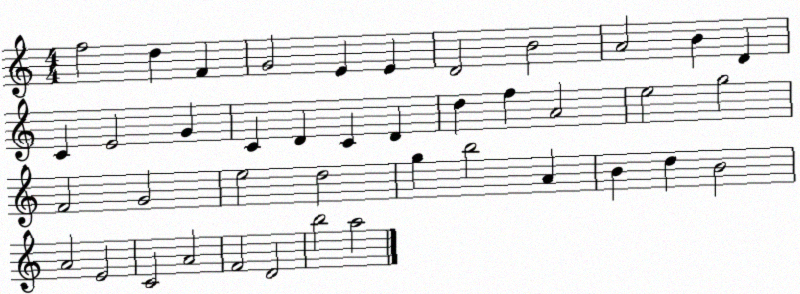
X:1
T:
M:4/4
L:1/8
K:C
f4 d2 F2 | G4 E2 E2 | D4 B4 | A4 B2 D2 |
C2 E4 G2 | C2 D2 C2 D2 | d2 f2 A4 | e4 g4 |
F4 G4 | e4 d4 | g2 b4 A2 | B2 d2 B4 |
A4 E4 | C4 A4 | F4 D4 | b4 a4 |]